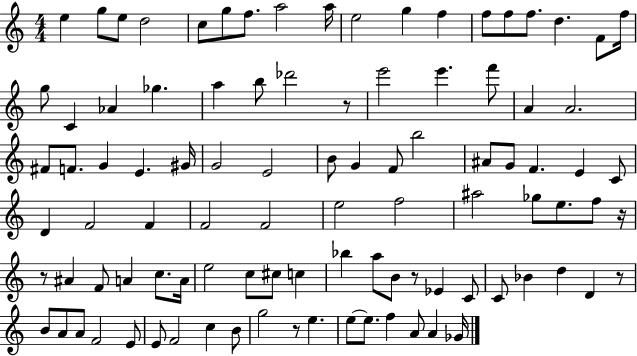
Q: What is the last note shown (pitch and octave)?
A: Gb4